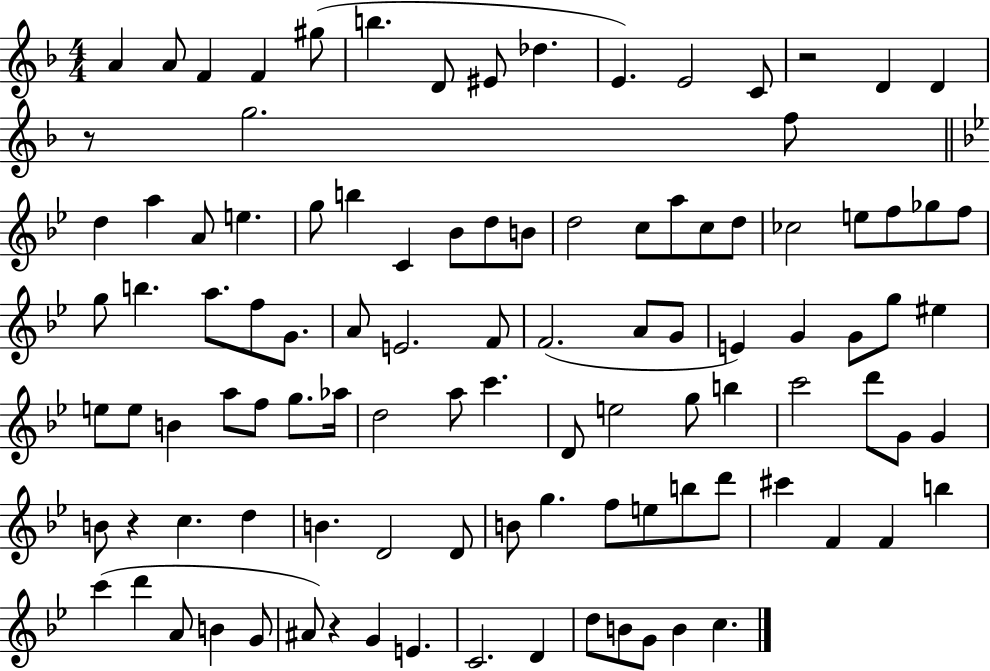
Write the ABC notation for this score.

X:1
T:
M:4/4
L:1/8
K:F
A2 A F2 F2 (^g | =b3 D ^E _d3 | E3) E4 C | z4 D2 D2 |
z g6 f ||
K:Gm
d2 a2 A =e3 | g =b2 C2 _B d =B | d4 c a c d | _c4 =e f _g f |
g =b3 a3/2 f G3/2 | A =E6 F | (F6 A G | =E2) G2 G g ^e2 |
=e =e =B2 a f g3/2 _a/2 | d4 a c'3 | D =e4 g =b2 | c'4 d' G G2 |
=B z2 c3 d2 | =B3 D4 D | =B g3 f =e =b d' | ^c'2 F2 F2 =b2 |
(c'2 d'2 A =B2 G | ^A) z2 G2 =E3 | C6 D2 | d =B G =B2 c3 |]